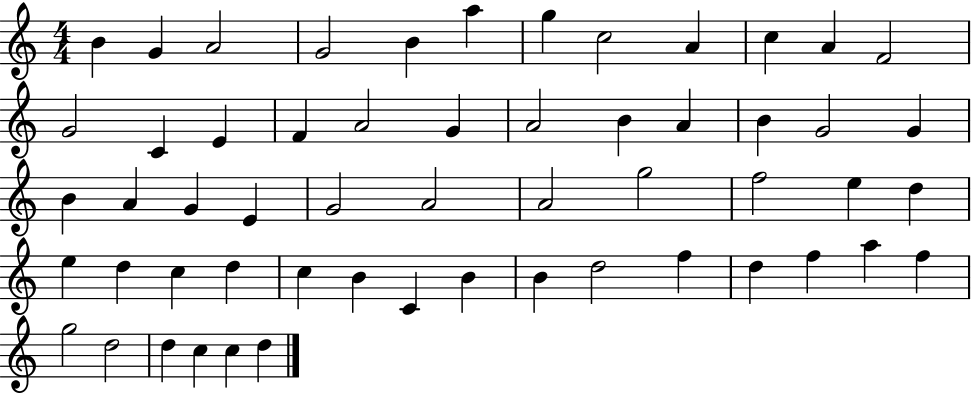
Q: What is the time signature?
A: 4/4